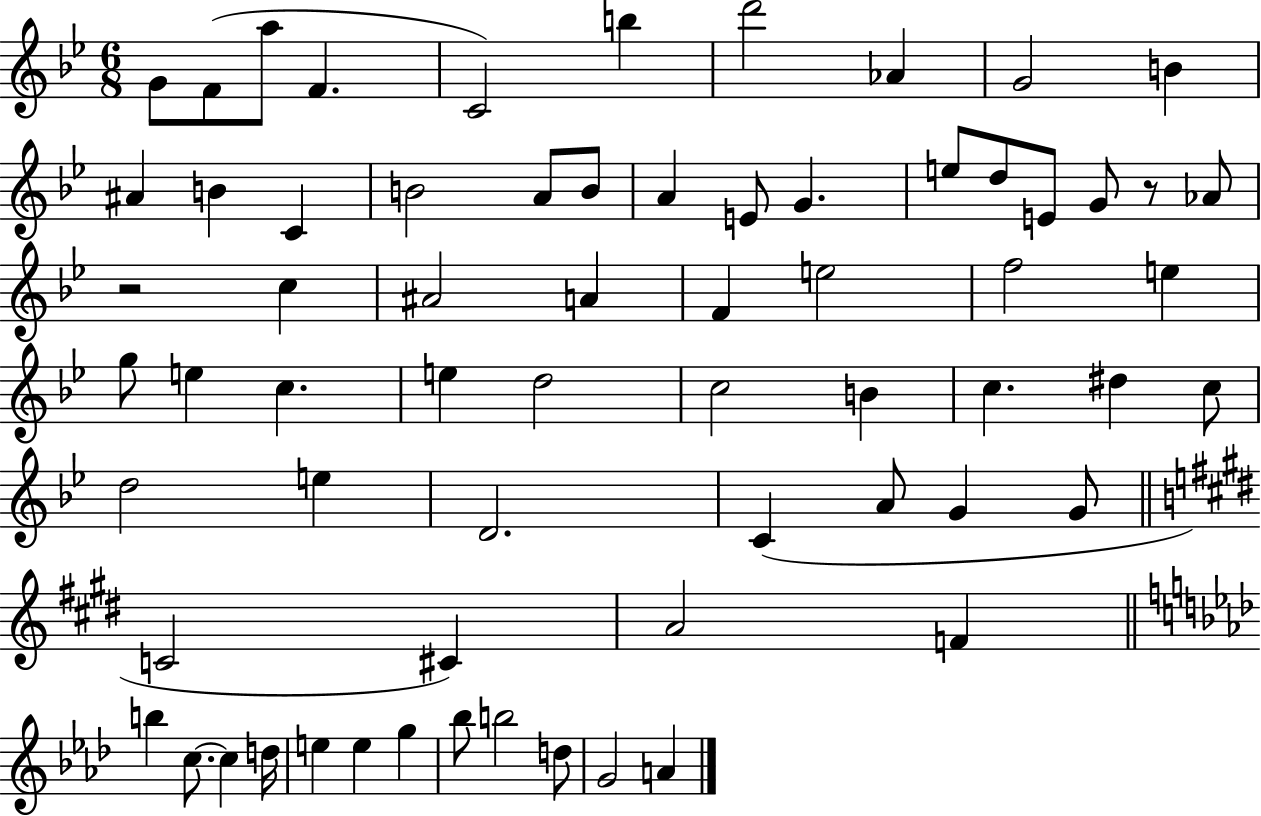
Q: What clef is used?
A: treble